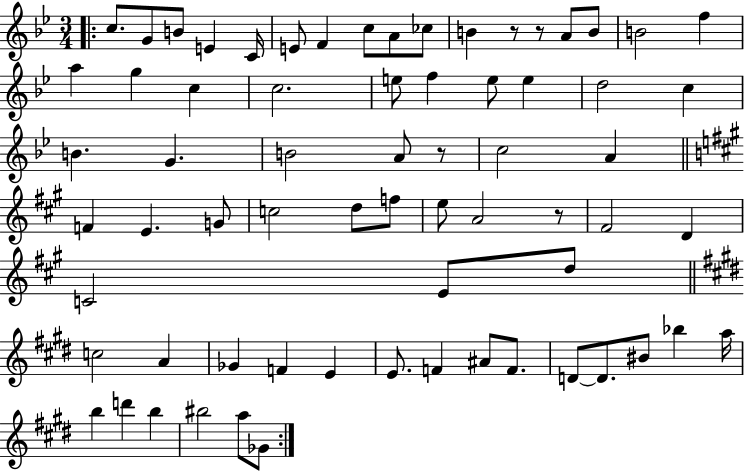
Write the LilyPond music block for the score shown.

{
  \clef treble
  \numericTimeSignature
  \time 3/4
  \key bes \major
  \repeat volta 2 { \bar ".|:" c''8. g'8 b'8 e'4 c'16 | e'8 f'4 c''8 a'8 ces''8 | b'4 r8 r8 a'8 b'8 | b'2 f''4 | \break a''4 g''4 c''4 | c''2. | e''8 f''4 e''8 e''4 | d''2 c''4 | \break b'4. g'4. | b'2 a'8 r8 | c''2 a'4 | \bar "||" \break \key a \major f'4 e'4. g'8 | c''2 d''8 f''8 | e''8 a'2 r8 | fis'2 d'4 | \break c'2 e'8 d''8 | \bar "||" \break \key e \major c''2 a'4 | ges'4 f'4 e'4 | e'8. f'4 ais'8 f'8. | d'8~ d'8. bis'8 bes''4 a''16 | \break b''4 d'''4 b''4 | bis''2 a''8 ges'8 | }
}